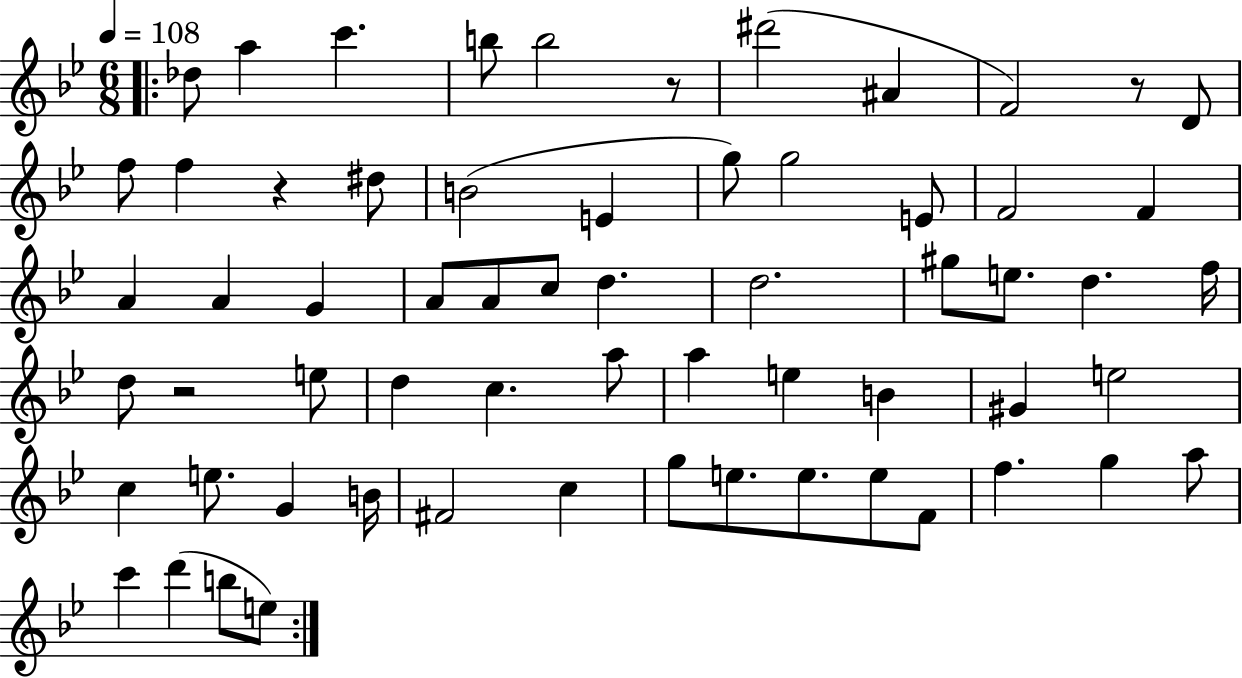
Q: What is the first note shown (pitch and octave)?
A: Db5